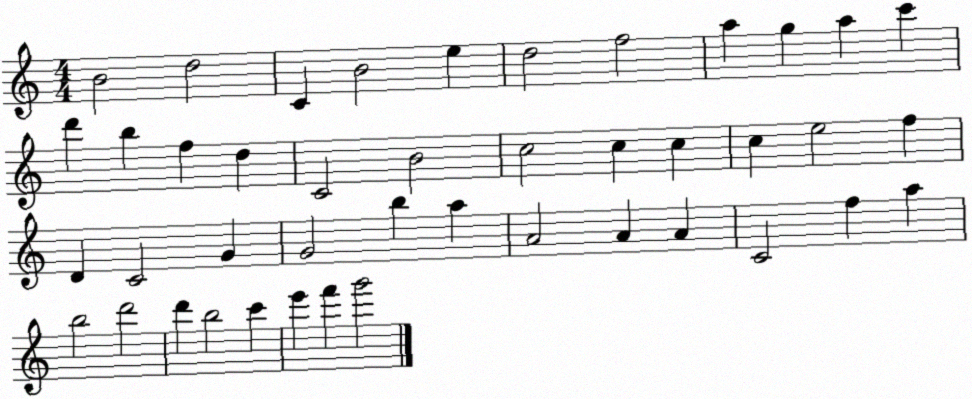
X:1
T:
M:4/4
L:1/8
K:C
B4 d4 | C2 B4 e2 | d4 f4 | a2 g2 a2 c'2 |
d'2 b2 f2 d2 | C4 B4 | c4 c2 c2 | c2 e4 f2 |
D2 C4 G2 | G4 b2 a2 | A4 A2 A2 | C4 f2 a2 |
b4 d'4 | d'2 b4 c'2 | e'2 f'2 g'4 |]